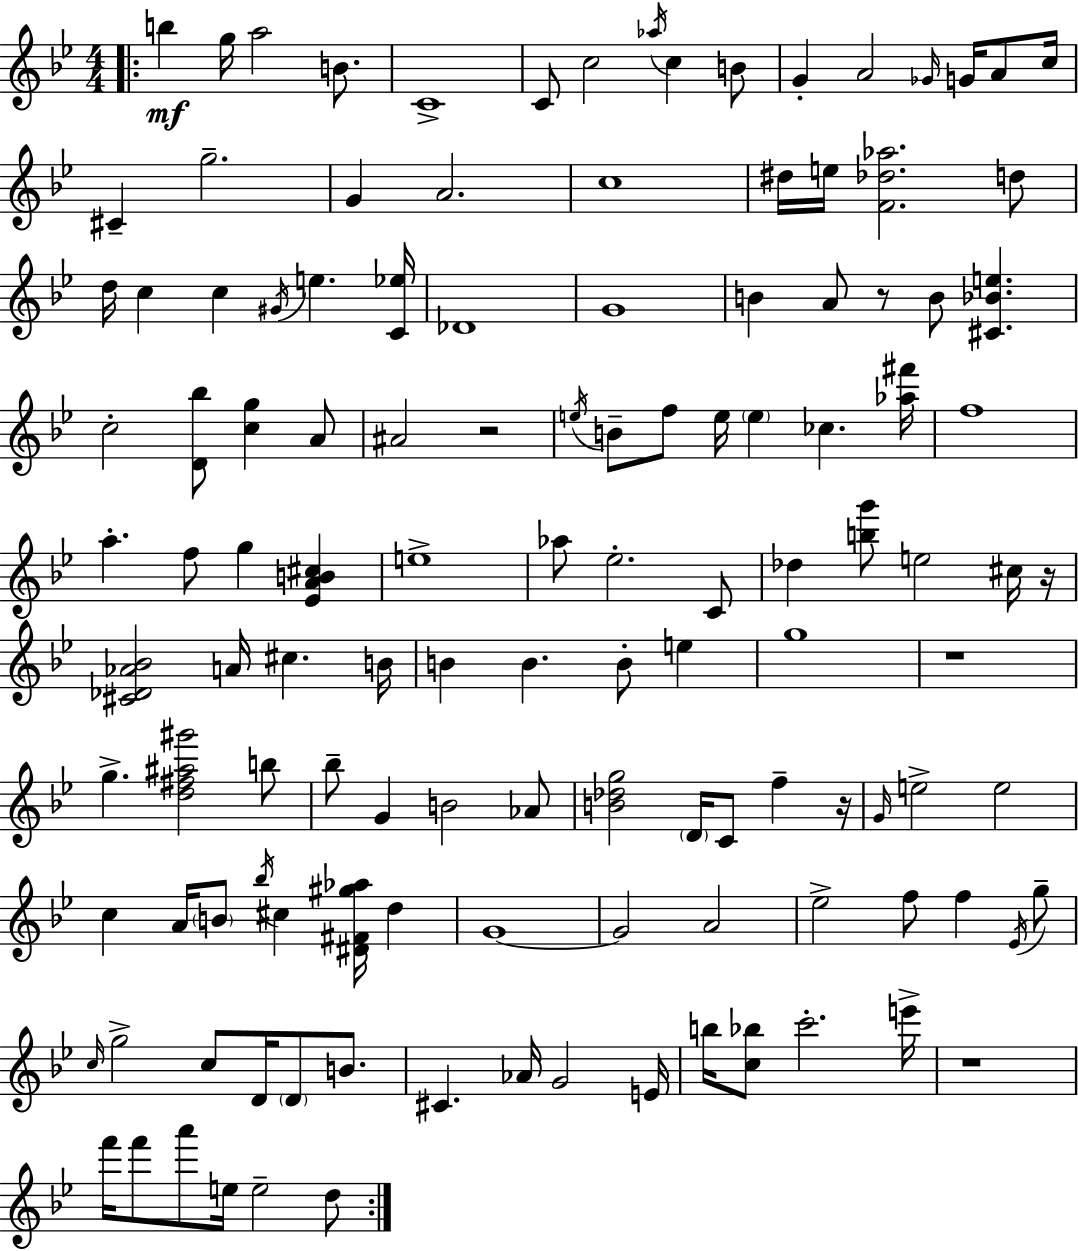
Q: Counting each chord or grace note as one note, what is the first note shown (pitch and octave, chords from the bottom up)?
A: B5